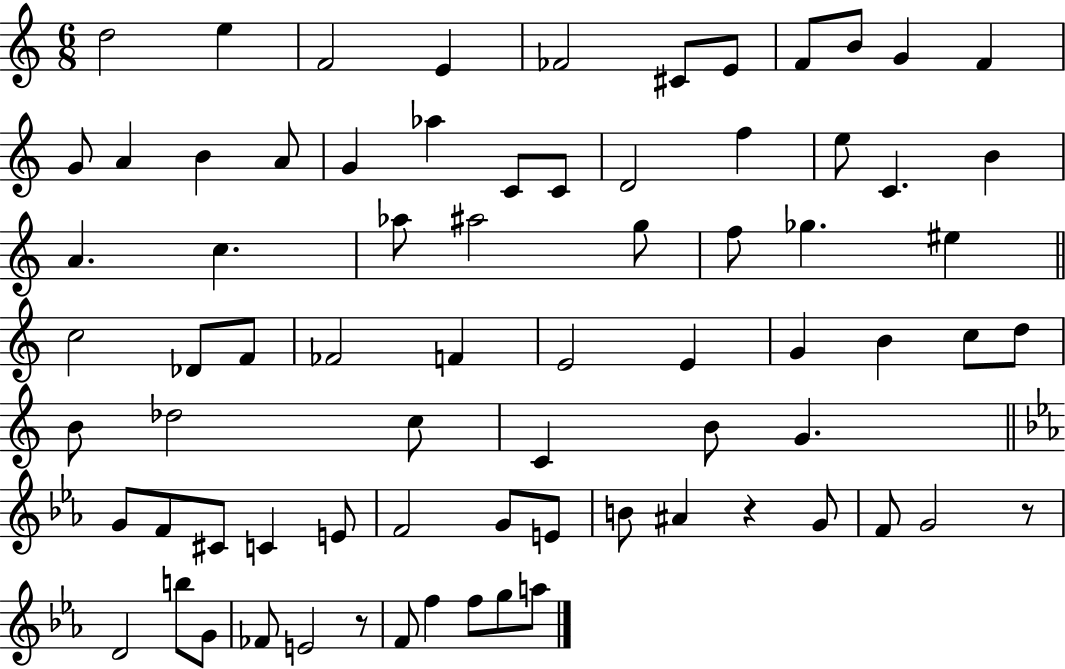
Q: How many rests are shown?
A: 3